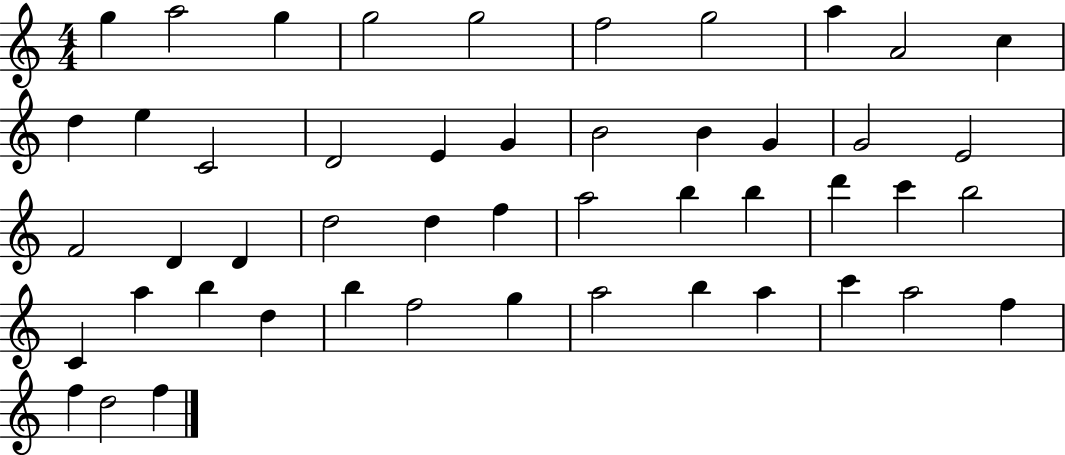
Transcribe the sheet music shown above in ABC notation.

X:1
T:
M:4/4
L:1/8
K:C
g2 a4 g2 | g4 g4 | f4 g4 | a2 A4 c2 |
d2 e2 C4 | D4 E2 G2 | B4 B2 G2 | G4 E4 |
F4 D2 D2 | d4 d2 f2 | a4 b2 b2 | d'2 c'2 b4 |
C2 a2 b2 d2 | b2 f4 g2 | a4 b2 a2 | c'2 a4 f2 |
f2 d4 f2 |]